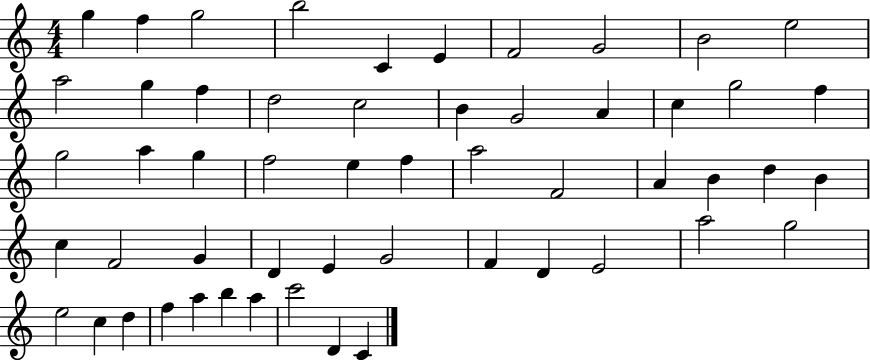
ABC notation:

X:1
T:
M:4/4
L:1/8
K:C
g2 f2 g4 | b4 C2 E2 | F4 G4 | B4 e4 |
a4 g2 f2 | d4 c4 | B2 G4 A2 | c2 g4 f2 |
g4 a2 g2 | f4 e2 f2 | a4 F4 | A2 B2 d2 B2 |
c2 F4 G2 | D2 E2 G4 | F2 D2 E4 | a4 g4 |
e4 c2 d2 | f2 a2 b2 a2 | c'4 D2 C2 |]